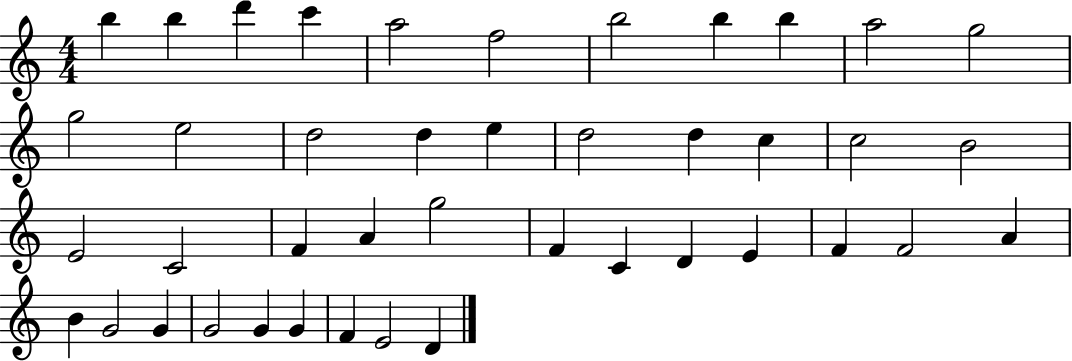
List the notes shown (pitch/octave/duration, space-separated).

B5/q B5/q D6/q C6/q A5/h F5/h B5/h B5/q B5/q A5/h G5/h G5/h E5/h D5/h D5/q E5/q D5/h D5/q C5/q C5/h B4/h E4/h C4/h F4/q A4/q G5/h F4/q C4/q D4/q E4/q F4/q F4/h A4/q B4/q G4/h G4/q G4/h G4/q G4/q F4/q E4/h D4/q